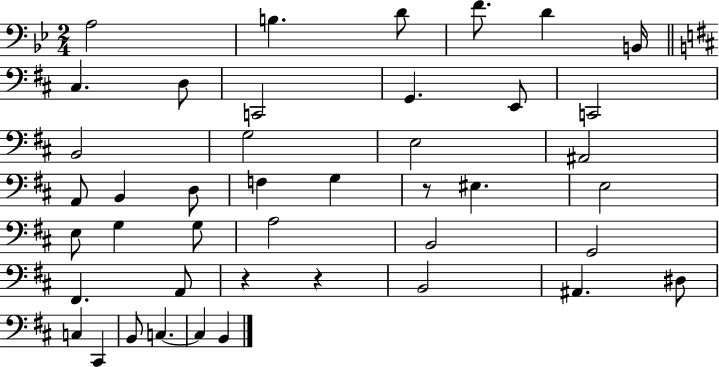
{
  \clef bass
  \numericTimeSignature
  \time 2/4
  \key bes \major
  a2 | b4. d'8 | f'8. d'4 b,16 | \bar "||" \break \key b \minor cis4. d8 | c,2 | g,4. e,8 | c,2 | \break b,2 | g2 | e2 | ais,2 | \break a,8 b,4 d8 | f4 g4 | r8 eis4. | e2 | \break e8 g4 g8 | a2 | b,2 | g,2 | \break fis,4. a,8 | r4 r4 | b,2 | ais,4. dis8 | \break c4 cis,4 | b,8 c4.~ | c4 b,4 | \bar "|."
}